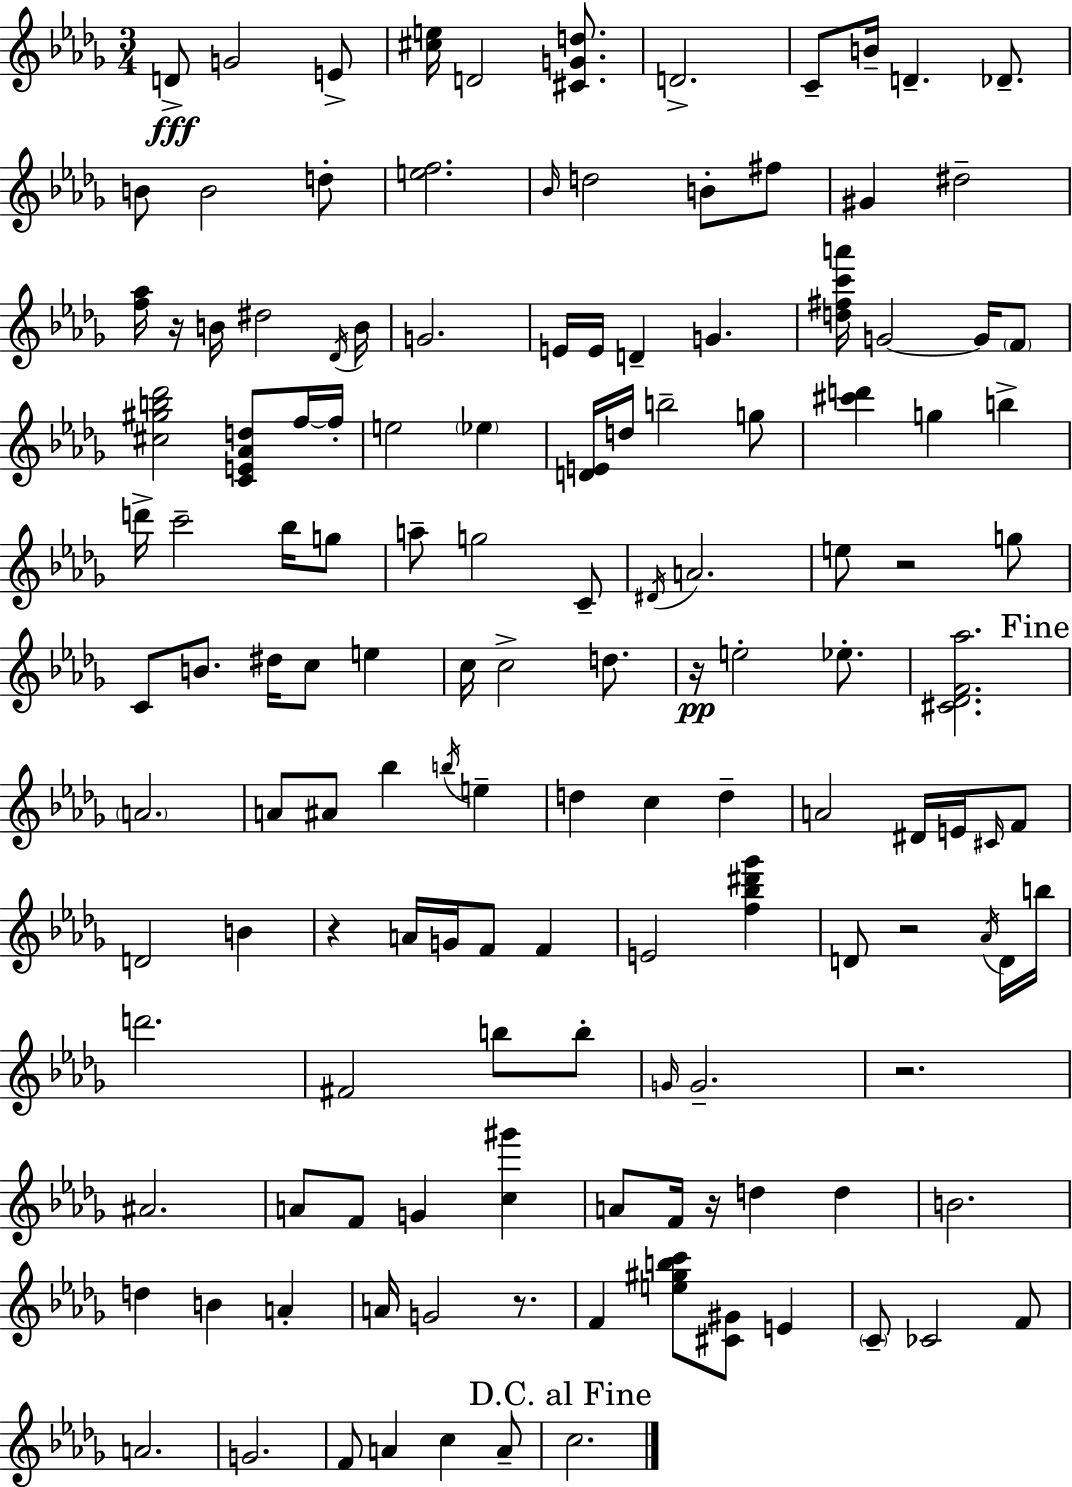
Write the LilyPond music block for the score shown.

{
  \clef treble
  \numericTimeSignature
  \time 3/4
  \key bes \minor
  d'8->\fff g'2 e'8-> | <cis'' e''>16 d'2 <cis' g' d''>8. | d'2.-> | c'8-- b'16-- d'4.-- des'8.-- | \break b'8 b'2 d''8-. | <e'' f''>2. | \grace { bes'16 } d''2 b'8-. fis''8 | gis'4 dis''2-- | \break <f'' aes''>16 r16 b'16 dis''2 \acciaccatura { des'16 } b'16 | g'2. | e'16 e'16 d'4-- g'4. | <d'' fis'' c''' a'''>16 g'2~ g'16 \parenthesize f'8 | \break <cis'' gis'' b'' des'''>2 <c' e' aes' d''>8 f''16~ f''16-. | e''2 \parenthesize ees''4 | <d' e'>16 d''16 b''2-- g''8 | <cis''' d'''>4 g''4 b''4-> | \break d'''16-> c'''2-- bes''16 g''8 | a''8-- g''2 c'8-- | \acciaccatura { dis'16 } a'2. | e''8 r2 g''8 | \break c'8 b'8. dis''16 c''8 e''4 | c''16 c''2-> d''8. | r16\pp e''2-. ees''8.-. | <cis' des' f' aes''>2. | \break \once \override Score.RehearsalMark.break-visibility = #begin-of-line-invisible \once \override Score.RehearsalMark.self-alignment-X = #RIGHT \mark "Fine" \parenthesize a'2. | a'8 ais'8 bes''4 \acciaccatura { b''16 } e''4-- | d''4 c''4 d''4-- | a'2 dis'16 e'16 \grace { cis'16 } f'8 | \break d'2 b'4 | r4 a'16 g'16 f'8 f'4 | e'2 <f'' bes'' dis''' ges'''>4 | d'8 r2 \acciaccatura { aes'16 } d'16 b''16 | \break d'''2. | fis'2 b''8 b''8-. | \grace { g'16 } g'2.-- | r2. | \break ais'2. | a'8 f'8 g'4 <c'' gis'''>4 | a'8 f'16 r16 d''4 d''4 | b'2. | \break d''4 b'4 a'4-. | a'16 g'2 r8. | f'4 <e'' gis'' b'' c'''>8 <cis' gis'>8 e'4 | \parenthesize c'8-- ces'2 f'8 | \break a'2. | g'2. | f'8 a'4 c''4 a'8-- | c''2. | \break \once \override Score.RehearsalMark.break-visibility = #begin-of-line-invisible \once \override Score.RehearsalMark.self-alignment-X = #RIGHT \mark "D.C. al Fine" \bar "|."
}